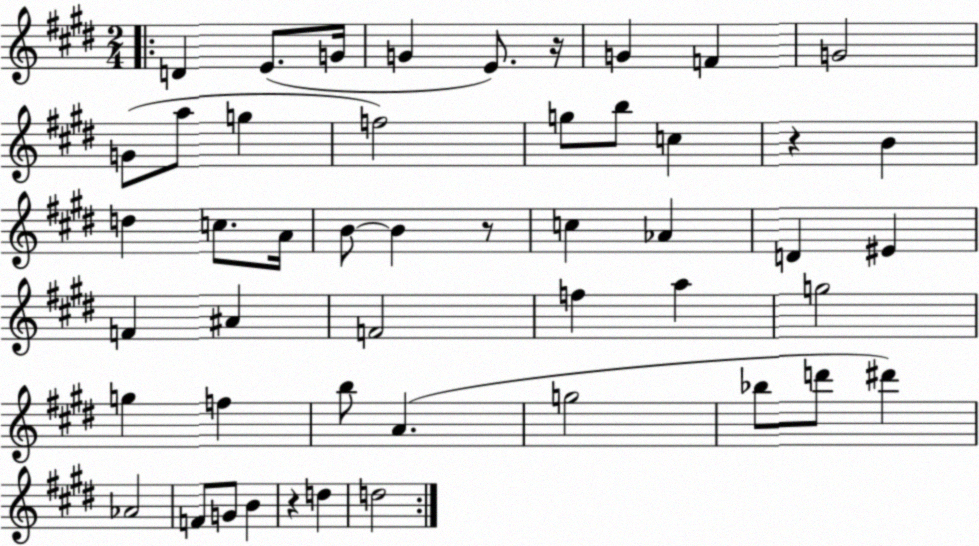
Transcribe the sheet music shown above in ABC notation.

X:1
T:
M:2/4
L:1/8
K:E
|: =D2 (E3/2 =G/2 | =G2 E3/2) z/2 | =G2 =F2 | =G4 |
(=G a =g2 | =f4) | =g b =c2 | z2 B2 |
=d2 =c3/2 A/2 | B- B2 z | =c2 _A2 | =D2 ^E2 |
=F2 ^A2 | =F4 | =f2 a2 | =g4 |
=g2 =f2 | b (A3 | =g4 | _b =d' ^d'2) |
_A4 | =F =G B2 | z2 =d2 | =d4 :|